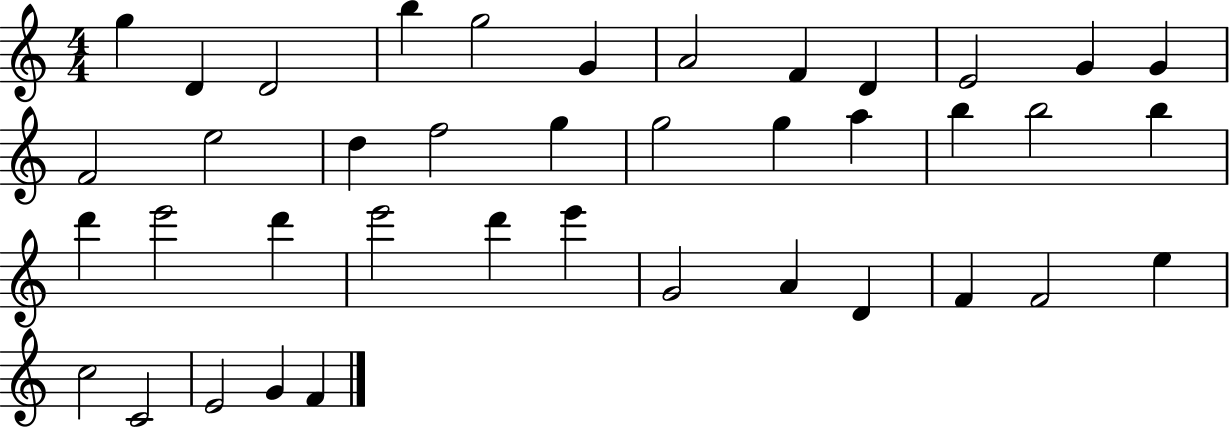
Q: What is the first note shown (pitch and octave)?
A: G5